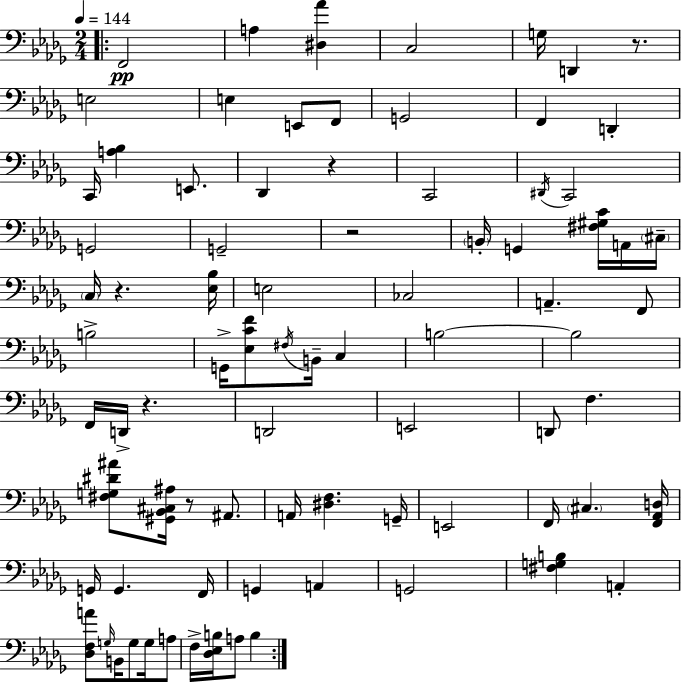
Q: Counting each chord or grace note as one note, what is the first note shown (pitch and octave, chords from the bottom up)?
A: F2